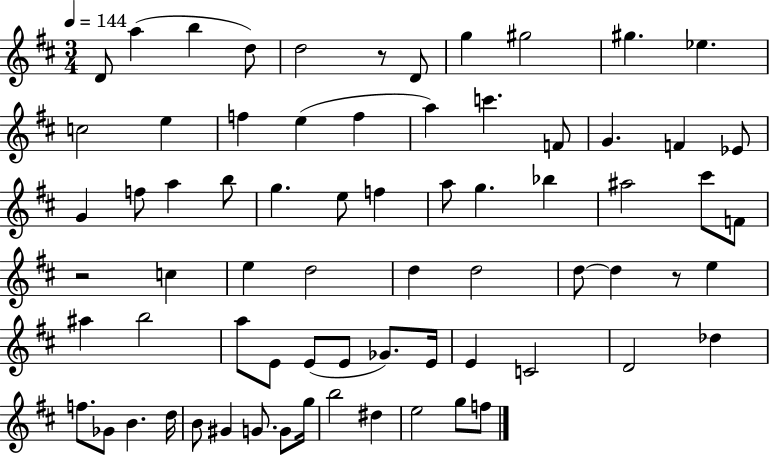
D4/e A5/q B5/q D5/e D5/h R/e D4/e G5/q G#5/h G#5/q. Eb5/q. C5/h E5/q F5/q E5/q F5/q A5/q C6/q. F4/e G4/q. F4/q Eb4/e G4/q F5/e A5/q B5/e G5/q. E5/e F5/q A5/e G5/q. Bb5/q A#5/h C#6/e F4/e R/h C5/q E5/q D5/h D5/q D5/h D5/e D5/q R/e E5/q A#5/q B5/h A5/e E4/e E4/e E4/e Gb4/e. E4/s E4/q C4/h D4/h Db5/q F5/e. Gb4/e B4/q. D5/s B4/e G#4/q G4/e. G4/e G5/s B5/h D#5/q E5/h G5/e F5/e